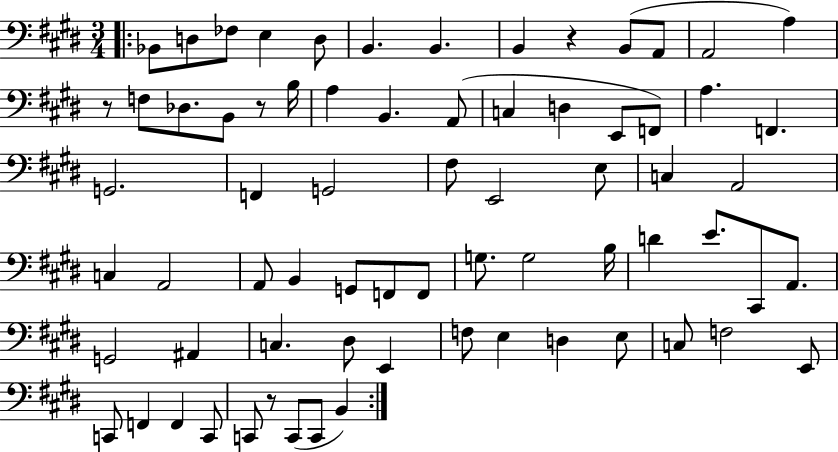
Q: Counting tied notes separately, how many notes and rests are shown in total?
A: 71